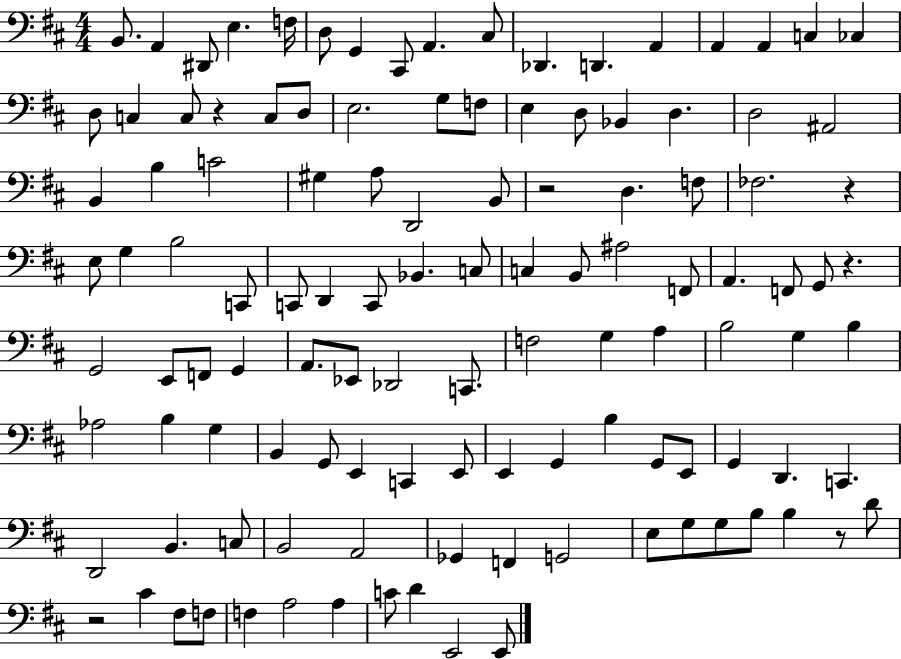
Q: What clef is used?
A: bass